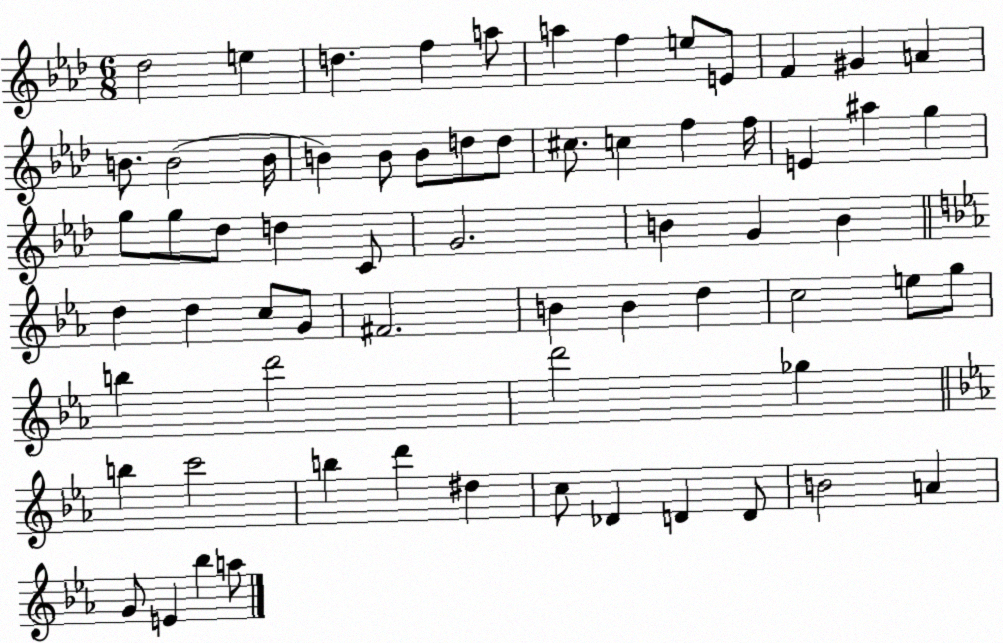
X:1
T:
M:6/8
L:1/8
K:Ab
d4 =e2 | =d3 f2 =a | =a2 f2 =e =E | F2 ^G2 =A2 |
=B3/2 (=B4 =B/2 | =B2) =B =B =d =d | ^c3/2 =c2 f2 f/2 | =E2 ^a2 g2 |
g g d =d2 C | G6 | =B2 G2 =B2 ||
K:Eb
d2 d2 c G | ^F6 | =B2 =B2 d2 | c4 =e g |
=b2 d'4 | d'4 _g2 ||
K:Eb
=b2 c'4 | =b2 d'2 ^d2 | c _D2 =D2 =D | =B4 =A2 |
G =E2 b2 =a |]